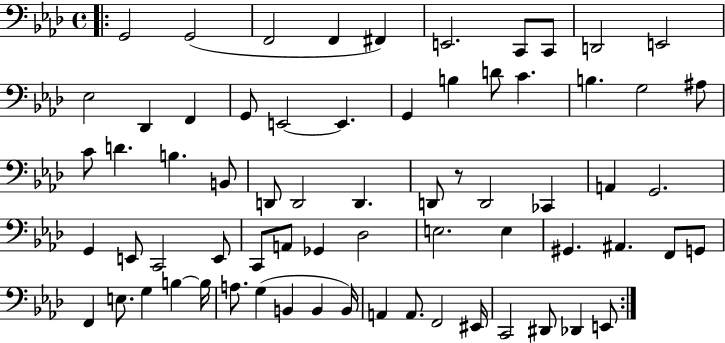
{
  \clef bass
  \time 4/4
  \defaultTimeSignature
  \key aes \major
  \repeat volta 2 { \bar ".|:" g,2 g,2( | f,2 f,4 fis,4) | e,2. c,8 c,8 | d,2 e,2 | \break ees2 des,4 f,4 | g,8 e,2~ e,4. | g,4 b4 d'8 c'4. | b4. g2 ais8 | \break c'8 d'4. b4. b,8 | d,8 d,2 d,4. | d,8 r8 d,2 ces,4 | a,4 g,2. | \break g,4 e,8 c,2 e,8 | c,8 a,8 ges,4 des2 | e2. e4 | gis,4. ais,4. f,8 g,8 | \break f,4 e8. g4 b4~ b16 | a8. g4( b,4 b,4 b,16) | a,4 a,8. f,2 eis,16 | c,2 dis,8 des,4 e,8 | \break }
}